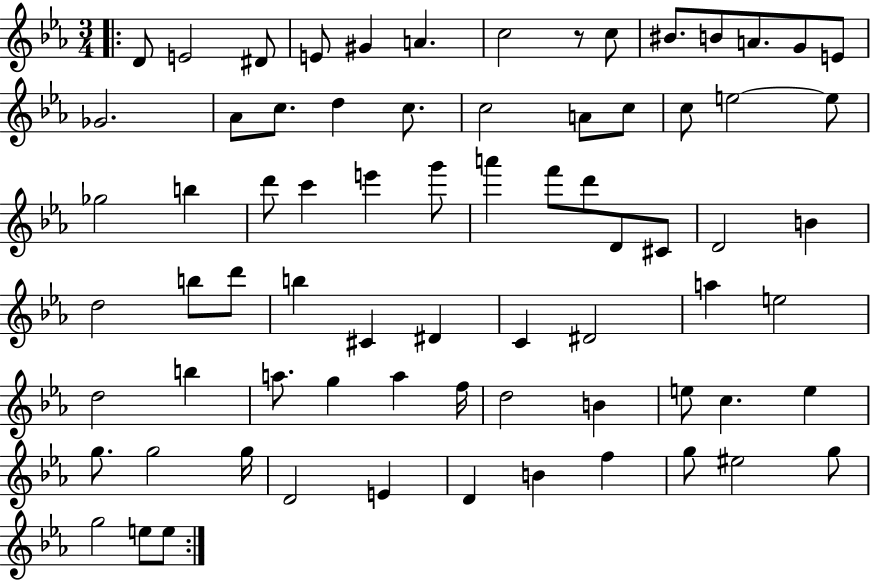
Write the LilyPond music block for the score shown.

{
  \clef treble
  \numericTimeSignature
  \time 3/4
  \key ees \major
  \repeat volta 2 { \bar ".|:" d'8 e'2 dis'8 | e'8 gis'4 a'4. | c''2 r8 c''8 | bis'8. b'8 a'8. g'8 e'8 | \break ges'2. | aes'8 c''8. d''4 c''8. | c''2 a'8 c''8 | c''8 e''2~ e''8 | \break ges''2 b''4 | d'''8 c'''4 e'''4 g'''8 | a'''4 f'''8 d'''8 d'8 cis'8 | d'2 b'4 | \break d''2 b''8 d'''8 | b''4 cis'4 dis'4 | c'4 dis'2 | a''4 e''2 | \break d''2 b''4 | a''8. g''4 a''4 f''16 | d''2 b'4 | e''8 c''4. e''4 | \break g''8. g''2 g''16 | d'2 e'4 | d'4 b'4 f''4 | g''8 eis''2 g''8 | \break g''2 e''8 e''8 | }
}